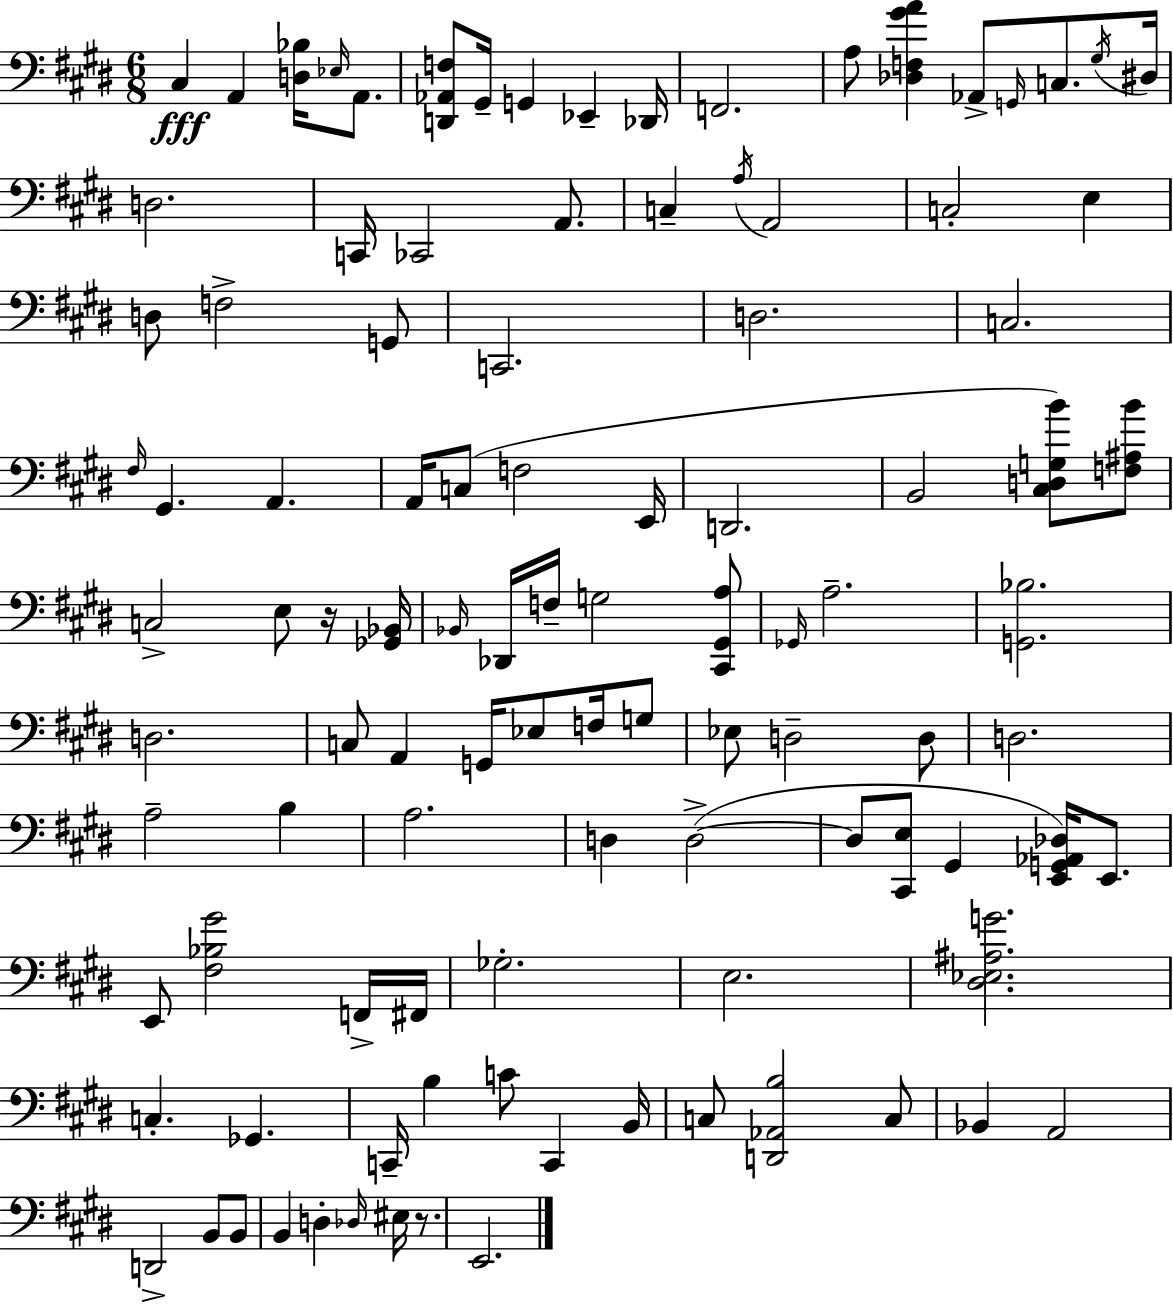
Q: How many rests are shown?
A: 2